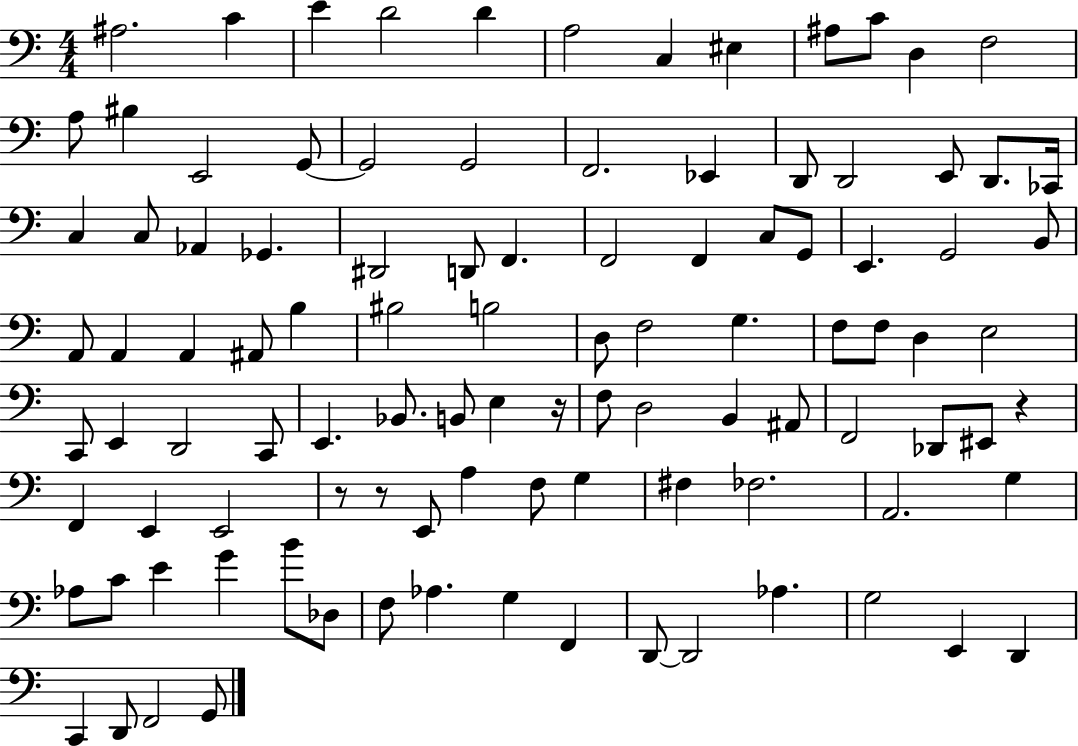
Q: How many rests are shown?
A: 4